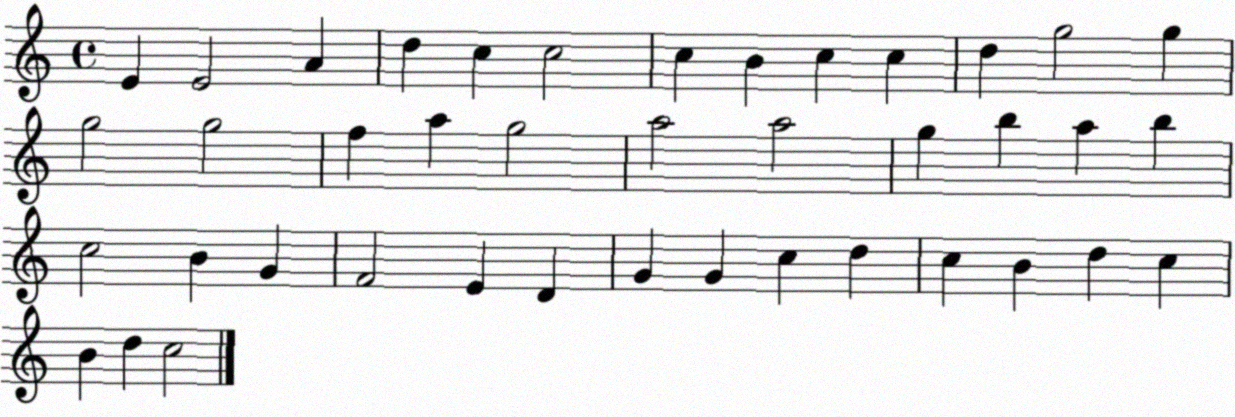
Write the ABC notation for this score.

X:1
T:
M:C
L:1/8
K:C
E2 E4 A2 | d2 c2 c4 | c2 B2 c2 c2 | d2 g4 g2 |
g4 g4 | f2 a2 g4 | a4 a4 | g2 b2 a2 b2 |
c4 B2 G2 | F4 E2 D2 | G2 G2 c2 d2 | c2 B2 d2 c2 |
B2 d2 c4 |]